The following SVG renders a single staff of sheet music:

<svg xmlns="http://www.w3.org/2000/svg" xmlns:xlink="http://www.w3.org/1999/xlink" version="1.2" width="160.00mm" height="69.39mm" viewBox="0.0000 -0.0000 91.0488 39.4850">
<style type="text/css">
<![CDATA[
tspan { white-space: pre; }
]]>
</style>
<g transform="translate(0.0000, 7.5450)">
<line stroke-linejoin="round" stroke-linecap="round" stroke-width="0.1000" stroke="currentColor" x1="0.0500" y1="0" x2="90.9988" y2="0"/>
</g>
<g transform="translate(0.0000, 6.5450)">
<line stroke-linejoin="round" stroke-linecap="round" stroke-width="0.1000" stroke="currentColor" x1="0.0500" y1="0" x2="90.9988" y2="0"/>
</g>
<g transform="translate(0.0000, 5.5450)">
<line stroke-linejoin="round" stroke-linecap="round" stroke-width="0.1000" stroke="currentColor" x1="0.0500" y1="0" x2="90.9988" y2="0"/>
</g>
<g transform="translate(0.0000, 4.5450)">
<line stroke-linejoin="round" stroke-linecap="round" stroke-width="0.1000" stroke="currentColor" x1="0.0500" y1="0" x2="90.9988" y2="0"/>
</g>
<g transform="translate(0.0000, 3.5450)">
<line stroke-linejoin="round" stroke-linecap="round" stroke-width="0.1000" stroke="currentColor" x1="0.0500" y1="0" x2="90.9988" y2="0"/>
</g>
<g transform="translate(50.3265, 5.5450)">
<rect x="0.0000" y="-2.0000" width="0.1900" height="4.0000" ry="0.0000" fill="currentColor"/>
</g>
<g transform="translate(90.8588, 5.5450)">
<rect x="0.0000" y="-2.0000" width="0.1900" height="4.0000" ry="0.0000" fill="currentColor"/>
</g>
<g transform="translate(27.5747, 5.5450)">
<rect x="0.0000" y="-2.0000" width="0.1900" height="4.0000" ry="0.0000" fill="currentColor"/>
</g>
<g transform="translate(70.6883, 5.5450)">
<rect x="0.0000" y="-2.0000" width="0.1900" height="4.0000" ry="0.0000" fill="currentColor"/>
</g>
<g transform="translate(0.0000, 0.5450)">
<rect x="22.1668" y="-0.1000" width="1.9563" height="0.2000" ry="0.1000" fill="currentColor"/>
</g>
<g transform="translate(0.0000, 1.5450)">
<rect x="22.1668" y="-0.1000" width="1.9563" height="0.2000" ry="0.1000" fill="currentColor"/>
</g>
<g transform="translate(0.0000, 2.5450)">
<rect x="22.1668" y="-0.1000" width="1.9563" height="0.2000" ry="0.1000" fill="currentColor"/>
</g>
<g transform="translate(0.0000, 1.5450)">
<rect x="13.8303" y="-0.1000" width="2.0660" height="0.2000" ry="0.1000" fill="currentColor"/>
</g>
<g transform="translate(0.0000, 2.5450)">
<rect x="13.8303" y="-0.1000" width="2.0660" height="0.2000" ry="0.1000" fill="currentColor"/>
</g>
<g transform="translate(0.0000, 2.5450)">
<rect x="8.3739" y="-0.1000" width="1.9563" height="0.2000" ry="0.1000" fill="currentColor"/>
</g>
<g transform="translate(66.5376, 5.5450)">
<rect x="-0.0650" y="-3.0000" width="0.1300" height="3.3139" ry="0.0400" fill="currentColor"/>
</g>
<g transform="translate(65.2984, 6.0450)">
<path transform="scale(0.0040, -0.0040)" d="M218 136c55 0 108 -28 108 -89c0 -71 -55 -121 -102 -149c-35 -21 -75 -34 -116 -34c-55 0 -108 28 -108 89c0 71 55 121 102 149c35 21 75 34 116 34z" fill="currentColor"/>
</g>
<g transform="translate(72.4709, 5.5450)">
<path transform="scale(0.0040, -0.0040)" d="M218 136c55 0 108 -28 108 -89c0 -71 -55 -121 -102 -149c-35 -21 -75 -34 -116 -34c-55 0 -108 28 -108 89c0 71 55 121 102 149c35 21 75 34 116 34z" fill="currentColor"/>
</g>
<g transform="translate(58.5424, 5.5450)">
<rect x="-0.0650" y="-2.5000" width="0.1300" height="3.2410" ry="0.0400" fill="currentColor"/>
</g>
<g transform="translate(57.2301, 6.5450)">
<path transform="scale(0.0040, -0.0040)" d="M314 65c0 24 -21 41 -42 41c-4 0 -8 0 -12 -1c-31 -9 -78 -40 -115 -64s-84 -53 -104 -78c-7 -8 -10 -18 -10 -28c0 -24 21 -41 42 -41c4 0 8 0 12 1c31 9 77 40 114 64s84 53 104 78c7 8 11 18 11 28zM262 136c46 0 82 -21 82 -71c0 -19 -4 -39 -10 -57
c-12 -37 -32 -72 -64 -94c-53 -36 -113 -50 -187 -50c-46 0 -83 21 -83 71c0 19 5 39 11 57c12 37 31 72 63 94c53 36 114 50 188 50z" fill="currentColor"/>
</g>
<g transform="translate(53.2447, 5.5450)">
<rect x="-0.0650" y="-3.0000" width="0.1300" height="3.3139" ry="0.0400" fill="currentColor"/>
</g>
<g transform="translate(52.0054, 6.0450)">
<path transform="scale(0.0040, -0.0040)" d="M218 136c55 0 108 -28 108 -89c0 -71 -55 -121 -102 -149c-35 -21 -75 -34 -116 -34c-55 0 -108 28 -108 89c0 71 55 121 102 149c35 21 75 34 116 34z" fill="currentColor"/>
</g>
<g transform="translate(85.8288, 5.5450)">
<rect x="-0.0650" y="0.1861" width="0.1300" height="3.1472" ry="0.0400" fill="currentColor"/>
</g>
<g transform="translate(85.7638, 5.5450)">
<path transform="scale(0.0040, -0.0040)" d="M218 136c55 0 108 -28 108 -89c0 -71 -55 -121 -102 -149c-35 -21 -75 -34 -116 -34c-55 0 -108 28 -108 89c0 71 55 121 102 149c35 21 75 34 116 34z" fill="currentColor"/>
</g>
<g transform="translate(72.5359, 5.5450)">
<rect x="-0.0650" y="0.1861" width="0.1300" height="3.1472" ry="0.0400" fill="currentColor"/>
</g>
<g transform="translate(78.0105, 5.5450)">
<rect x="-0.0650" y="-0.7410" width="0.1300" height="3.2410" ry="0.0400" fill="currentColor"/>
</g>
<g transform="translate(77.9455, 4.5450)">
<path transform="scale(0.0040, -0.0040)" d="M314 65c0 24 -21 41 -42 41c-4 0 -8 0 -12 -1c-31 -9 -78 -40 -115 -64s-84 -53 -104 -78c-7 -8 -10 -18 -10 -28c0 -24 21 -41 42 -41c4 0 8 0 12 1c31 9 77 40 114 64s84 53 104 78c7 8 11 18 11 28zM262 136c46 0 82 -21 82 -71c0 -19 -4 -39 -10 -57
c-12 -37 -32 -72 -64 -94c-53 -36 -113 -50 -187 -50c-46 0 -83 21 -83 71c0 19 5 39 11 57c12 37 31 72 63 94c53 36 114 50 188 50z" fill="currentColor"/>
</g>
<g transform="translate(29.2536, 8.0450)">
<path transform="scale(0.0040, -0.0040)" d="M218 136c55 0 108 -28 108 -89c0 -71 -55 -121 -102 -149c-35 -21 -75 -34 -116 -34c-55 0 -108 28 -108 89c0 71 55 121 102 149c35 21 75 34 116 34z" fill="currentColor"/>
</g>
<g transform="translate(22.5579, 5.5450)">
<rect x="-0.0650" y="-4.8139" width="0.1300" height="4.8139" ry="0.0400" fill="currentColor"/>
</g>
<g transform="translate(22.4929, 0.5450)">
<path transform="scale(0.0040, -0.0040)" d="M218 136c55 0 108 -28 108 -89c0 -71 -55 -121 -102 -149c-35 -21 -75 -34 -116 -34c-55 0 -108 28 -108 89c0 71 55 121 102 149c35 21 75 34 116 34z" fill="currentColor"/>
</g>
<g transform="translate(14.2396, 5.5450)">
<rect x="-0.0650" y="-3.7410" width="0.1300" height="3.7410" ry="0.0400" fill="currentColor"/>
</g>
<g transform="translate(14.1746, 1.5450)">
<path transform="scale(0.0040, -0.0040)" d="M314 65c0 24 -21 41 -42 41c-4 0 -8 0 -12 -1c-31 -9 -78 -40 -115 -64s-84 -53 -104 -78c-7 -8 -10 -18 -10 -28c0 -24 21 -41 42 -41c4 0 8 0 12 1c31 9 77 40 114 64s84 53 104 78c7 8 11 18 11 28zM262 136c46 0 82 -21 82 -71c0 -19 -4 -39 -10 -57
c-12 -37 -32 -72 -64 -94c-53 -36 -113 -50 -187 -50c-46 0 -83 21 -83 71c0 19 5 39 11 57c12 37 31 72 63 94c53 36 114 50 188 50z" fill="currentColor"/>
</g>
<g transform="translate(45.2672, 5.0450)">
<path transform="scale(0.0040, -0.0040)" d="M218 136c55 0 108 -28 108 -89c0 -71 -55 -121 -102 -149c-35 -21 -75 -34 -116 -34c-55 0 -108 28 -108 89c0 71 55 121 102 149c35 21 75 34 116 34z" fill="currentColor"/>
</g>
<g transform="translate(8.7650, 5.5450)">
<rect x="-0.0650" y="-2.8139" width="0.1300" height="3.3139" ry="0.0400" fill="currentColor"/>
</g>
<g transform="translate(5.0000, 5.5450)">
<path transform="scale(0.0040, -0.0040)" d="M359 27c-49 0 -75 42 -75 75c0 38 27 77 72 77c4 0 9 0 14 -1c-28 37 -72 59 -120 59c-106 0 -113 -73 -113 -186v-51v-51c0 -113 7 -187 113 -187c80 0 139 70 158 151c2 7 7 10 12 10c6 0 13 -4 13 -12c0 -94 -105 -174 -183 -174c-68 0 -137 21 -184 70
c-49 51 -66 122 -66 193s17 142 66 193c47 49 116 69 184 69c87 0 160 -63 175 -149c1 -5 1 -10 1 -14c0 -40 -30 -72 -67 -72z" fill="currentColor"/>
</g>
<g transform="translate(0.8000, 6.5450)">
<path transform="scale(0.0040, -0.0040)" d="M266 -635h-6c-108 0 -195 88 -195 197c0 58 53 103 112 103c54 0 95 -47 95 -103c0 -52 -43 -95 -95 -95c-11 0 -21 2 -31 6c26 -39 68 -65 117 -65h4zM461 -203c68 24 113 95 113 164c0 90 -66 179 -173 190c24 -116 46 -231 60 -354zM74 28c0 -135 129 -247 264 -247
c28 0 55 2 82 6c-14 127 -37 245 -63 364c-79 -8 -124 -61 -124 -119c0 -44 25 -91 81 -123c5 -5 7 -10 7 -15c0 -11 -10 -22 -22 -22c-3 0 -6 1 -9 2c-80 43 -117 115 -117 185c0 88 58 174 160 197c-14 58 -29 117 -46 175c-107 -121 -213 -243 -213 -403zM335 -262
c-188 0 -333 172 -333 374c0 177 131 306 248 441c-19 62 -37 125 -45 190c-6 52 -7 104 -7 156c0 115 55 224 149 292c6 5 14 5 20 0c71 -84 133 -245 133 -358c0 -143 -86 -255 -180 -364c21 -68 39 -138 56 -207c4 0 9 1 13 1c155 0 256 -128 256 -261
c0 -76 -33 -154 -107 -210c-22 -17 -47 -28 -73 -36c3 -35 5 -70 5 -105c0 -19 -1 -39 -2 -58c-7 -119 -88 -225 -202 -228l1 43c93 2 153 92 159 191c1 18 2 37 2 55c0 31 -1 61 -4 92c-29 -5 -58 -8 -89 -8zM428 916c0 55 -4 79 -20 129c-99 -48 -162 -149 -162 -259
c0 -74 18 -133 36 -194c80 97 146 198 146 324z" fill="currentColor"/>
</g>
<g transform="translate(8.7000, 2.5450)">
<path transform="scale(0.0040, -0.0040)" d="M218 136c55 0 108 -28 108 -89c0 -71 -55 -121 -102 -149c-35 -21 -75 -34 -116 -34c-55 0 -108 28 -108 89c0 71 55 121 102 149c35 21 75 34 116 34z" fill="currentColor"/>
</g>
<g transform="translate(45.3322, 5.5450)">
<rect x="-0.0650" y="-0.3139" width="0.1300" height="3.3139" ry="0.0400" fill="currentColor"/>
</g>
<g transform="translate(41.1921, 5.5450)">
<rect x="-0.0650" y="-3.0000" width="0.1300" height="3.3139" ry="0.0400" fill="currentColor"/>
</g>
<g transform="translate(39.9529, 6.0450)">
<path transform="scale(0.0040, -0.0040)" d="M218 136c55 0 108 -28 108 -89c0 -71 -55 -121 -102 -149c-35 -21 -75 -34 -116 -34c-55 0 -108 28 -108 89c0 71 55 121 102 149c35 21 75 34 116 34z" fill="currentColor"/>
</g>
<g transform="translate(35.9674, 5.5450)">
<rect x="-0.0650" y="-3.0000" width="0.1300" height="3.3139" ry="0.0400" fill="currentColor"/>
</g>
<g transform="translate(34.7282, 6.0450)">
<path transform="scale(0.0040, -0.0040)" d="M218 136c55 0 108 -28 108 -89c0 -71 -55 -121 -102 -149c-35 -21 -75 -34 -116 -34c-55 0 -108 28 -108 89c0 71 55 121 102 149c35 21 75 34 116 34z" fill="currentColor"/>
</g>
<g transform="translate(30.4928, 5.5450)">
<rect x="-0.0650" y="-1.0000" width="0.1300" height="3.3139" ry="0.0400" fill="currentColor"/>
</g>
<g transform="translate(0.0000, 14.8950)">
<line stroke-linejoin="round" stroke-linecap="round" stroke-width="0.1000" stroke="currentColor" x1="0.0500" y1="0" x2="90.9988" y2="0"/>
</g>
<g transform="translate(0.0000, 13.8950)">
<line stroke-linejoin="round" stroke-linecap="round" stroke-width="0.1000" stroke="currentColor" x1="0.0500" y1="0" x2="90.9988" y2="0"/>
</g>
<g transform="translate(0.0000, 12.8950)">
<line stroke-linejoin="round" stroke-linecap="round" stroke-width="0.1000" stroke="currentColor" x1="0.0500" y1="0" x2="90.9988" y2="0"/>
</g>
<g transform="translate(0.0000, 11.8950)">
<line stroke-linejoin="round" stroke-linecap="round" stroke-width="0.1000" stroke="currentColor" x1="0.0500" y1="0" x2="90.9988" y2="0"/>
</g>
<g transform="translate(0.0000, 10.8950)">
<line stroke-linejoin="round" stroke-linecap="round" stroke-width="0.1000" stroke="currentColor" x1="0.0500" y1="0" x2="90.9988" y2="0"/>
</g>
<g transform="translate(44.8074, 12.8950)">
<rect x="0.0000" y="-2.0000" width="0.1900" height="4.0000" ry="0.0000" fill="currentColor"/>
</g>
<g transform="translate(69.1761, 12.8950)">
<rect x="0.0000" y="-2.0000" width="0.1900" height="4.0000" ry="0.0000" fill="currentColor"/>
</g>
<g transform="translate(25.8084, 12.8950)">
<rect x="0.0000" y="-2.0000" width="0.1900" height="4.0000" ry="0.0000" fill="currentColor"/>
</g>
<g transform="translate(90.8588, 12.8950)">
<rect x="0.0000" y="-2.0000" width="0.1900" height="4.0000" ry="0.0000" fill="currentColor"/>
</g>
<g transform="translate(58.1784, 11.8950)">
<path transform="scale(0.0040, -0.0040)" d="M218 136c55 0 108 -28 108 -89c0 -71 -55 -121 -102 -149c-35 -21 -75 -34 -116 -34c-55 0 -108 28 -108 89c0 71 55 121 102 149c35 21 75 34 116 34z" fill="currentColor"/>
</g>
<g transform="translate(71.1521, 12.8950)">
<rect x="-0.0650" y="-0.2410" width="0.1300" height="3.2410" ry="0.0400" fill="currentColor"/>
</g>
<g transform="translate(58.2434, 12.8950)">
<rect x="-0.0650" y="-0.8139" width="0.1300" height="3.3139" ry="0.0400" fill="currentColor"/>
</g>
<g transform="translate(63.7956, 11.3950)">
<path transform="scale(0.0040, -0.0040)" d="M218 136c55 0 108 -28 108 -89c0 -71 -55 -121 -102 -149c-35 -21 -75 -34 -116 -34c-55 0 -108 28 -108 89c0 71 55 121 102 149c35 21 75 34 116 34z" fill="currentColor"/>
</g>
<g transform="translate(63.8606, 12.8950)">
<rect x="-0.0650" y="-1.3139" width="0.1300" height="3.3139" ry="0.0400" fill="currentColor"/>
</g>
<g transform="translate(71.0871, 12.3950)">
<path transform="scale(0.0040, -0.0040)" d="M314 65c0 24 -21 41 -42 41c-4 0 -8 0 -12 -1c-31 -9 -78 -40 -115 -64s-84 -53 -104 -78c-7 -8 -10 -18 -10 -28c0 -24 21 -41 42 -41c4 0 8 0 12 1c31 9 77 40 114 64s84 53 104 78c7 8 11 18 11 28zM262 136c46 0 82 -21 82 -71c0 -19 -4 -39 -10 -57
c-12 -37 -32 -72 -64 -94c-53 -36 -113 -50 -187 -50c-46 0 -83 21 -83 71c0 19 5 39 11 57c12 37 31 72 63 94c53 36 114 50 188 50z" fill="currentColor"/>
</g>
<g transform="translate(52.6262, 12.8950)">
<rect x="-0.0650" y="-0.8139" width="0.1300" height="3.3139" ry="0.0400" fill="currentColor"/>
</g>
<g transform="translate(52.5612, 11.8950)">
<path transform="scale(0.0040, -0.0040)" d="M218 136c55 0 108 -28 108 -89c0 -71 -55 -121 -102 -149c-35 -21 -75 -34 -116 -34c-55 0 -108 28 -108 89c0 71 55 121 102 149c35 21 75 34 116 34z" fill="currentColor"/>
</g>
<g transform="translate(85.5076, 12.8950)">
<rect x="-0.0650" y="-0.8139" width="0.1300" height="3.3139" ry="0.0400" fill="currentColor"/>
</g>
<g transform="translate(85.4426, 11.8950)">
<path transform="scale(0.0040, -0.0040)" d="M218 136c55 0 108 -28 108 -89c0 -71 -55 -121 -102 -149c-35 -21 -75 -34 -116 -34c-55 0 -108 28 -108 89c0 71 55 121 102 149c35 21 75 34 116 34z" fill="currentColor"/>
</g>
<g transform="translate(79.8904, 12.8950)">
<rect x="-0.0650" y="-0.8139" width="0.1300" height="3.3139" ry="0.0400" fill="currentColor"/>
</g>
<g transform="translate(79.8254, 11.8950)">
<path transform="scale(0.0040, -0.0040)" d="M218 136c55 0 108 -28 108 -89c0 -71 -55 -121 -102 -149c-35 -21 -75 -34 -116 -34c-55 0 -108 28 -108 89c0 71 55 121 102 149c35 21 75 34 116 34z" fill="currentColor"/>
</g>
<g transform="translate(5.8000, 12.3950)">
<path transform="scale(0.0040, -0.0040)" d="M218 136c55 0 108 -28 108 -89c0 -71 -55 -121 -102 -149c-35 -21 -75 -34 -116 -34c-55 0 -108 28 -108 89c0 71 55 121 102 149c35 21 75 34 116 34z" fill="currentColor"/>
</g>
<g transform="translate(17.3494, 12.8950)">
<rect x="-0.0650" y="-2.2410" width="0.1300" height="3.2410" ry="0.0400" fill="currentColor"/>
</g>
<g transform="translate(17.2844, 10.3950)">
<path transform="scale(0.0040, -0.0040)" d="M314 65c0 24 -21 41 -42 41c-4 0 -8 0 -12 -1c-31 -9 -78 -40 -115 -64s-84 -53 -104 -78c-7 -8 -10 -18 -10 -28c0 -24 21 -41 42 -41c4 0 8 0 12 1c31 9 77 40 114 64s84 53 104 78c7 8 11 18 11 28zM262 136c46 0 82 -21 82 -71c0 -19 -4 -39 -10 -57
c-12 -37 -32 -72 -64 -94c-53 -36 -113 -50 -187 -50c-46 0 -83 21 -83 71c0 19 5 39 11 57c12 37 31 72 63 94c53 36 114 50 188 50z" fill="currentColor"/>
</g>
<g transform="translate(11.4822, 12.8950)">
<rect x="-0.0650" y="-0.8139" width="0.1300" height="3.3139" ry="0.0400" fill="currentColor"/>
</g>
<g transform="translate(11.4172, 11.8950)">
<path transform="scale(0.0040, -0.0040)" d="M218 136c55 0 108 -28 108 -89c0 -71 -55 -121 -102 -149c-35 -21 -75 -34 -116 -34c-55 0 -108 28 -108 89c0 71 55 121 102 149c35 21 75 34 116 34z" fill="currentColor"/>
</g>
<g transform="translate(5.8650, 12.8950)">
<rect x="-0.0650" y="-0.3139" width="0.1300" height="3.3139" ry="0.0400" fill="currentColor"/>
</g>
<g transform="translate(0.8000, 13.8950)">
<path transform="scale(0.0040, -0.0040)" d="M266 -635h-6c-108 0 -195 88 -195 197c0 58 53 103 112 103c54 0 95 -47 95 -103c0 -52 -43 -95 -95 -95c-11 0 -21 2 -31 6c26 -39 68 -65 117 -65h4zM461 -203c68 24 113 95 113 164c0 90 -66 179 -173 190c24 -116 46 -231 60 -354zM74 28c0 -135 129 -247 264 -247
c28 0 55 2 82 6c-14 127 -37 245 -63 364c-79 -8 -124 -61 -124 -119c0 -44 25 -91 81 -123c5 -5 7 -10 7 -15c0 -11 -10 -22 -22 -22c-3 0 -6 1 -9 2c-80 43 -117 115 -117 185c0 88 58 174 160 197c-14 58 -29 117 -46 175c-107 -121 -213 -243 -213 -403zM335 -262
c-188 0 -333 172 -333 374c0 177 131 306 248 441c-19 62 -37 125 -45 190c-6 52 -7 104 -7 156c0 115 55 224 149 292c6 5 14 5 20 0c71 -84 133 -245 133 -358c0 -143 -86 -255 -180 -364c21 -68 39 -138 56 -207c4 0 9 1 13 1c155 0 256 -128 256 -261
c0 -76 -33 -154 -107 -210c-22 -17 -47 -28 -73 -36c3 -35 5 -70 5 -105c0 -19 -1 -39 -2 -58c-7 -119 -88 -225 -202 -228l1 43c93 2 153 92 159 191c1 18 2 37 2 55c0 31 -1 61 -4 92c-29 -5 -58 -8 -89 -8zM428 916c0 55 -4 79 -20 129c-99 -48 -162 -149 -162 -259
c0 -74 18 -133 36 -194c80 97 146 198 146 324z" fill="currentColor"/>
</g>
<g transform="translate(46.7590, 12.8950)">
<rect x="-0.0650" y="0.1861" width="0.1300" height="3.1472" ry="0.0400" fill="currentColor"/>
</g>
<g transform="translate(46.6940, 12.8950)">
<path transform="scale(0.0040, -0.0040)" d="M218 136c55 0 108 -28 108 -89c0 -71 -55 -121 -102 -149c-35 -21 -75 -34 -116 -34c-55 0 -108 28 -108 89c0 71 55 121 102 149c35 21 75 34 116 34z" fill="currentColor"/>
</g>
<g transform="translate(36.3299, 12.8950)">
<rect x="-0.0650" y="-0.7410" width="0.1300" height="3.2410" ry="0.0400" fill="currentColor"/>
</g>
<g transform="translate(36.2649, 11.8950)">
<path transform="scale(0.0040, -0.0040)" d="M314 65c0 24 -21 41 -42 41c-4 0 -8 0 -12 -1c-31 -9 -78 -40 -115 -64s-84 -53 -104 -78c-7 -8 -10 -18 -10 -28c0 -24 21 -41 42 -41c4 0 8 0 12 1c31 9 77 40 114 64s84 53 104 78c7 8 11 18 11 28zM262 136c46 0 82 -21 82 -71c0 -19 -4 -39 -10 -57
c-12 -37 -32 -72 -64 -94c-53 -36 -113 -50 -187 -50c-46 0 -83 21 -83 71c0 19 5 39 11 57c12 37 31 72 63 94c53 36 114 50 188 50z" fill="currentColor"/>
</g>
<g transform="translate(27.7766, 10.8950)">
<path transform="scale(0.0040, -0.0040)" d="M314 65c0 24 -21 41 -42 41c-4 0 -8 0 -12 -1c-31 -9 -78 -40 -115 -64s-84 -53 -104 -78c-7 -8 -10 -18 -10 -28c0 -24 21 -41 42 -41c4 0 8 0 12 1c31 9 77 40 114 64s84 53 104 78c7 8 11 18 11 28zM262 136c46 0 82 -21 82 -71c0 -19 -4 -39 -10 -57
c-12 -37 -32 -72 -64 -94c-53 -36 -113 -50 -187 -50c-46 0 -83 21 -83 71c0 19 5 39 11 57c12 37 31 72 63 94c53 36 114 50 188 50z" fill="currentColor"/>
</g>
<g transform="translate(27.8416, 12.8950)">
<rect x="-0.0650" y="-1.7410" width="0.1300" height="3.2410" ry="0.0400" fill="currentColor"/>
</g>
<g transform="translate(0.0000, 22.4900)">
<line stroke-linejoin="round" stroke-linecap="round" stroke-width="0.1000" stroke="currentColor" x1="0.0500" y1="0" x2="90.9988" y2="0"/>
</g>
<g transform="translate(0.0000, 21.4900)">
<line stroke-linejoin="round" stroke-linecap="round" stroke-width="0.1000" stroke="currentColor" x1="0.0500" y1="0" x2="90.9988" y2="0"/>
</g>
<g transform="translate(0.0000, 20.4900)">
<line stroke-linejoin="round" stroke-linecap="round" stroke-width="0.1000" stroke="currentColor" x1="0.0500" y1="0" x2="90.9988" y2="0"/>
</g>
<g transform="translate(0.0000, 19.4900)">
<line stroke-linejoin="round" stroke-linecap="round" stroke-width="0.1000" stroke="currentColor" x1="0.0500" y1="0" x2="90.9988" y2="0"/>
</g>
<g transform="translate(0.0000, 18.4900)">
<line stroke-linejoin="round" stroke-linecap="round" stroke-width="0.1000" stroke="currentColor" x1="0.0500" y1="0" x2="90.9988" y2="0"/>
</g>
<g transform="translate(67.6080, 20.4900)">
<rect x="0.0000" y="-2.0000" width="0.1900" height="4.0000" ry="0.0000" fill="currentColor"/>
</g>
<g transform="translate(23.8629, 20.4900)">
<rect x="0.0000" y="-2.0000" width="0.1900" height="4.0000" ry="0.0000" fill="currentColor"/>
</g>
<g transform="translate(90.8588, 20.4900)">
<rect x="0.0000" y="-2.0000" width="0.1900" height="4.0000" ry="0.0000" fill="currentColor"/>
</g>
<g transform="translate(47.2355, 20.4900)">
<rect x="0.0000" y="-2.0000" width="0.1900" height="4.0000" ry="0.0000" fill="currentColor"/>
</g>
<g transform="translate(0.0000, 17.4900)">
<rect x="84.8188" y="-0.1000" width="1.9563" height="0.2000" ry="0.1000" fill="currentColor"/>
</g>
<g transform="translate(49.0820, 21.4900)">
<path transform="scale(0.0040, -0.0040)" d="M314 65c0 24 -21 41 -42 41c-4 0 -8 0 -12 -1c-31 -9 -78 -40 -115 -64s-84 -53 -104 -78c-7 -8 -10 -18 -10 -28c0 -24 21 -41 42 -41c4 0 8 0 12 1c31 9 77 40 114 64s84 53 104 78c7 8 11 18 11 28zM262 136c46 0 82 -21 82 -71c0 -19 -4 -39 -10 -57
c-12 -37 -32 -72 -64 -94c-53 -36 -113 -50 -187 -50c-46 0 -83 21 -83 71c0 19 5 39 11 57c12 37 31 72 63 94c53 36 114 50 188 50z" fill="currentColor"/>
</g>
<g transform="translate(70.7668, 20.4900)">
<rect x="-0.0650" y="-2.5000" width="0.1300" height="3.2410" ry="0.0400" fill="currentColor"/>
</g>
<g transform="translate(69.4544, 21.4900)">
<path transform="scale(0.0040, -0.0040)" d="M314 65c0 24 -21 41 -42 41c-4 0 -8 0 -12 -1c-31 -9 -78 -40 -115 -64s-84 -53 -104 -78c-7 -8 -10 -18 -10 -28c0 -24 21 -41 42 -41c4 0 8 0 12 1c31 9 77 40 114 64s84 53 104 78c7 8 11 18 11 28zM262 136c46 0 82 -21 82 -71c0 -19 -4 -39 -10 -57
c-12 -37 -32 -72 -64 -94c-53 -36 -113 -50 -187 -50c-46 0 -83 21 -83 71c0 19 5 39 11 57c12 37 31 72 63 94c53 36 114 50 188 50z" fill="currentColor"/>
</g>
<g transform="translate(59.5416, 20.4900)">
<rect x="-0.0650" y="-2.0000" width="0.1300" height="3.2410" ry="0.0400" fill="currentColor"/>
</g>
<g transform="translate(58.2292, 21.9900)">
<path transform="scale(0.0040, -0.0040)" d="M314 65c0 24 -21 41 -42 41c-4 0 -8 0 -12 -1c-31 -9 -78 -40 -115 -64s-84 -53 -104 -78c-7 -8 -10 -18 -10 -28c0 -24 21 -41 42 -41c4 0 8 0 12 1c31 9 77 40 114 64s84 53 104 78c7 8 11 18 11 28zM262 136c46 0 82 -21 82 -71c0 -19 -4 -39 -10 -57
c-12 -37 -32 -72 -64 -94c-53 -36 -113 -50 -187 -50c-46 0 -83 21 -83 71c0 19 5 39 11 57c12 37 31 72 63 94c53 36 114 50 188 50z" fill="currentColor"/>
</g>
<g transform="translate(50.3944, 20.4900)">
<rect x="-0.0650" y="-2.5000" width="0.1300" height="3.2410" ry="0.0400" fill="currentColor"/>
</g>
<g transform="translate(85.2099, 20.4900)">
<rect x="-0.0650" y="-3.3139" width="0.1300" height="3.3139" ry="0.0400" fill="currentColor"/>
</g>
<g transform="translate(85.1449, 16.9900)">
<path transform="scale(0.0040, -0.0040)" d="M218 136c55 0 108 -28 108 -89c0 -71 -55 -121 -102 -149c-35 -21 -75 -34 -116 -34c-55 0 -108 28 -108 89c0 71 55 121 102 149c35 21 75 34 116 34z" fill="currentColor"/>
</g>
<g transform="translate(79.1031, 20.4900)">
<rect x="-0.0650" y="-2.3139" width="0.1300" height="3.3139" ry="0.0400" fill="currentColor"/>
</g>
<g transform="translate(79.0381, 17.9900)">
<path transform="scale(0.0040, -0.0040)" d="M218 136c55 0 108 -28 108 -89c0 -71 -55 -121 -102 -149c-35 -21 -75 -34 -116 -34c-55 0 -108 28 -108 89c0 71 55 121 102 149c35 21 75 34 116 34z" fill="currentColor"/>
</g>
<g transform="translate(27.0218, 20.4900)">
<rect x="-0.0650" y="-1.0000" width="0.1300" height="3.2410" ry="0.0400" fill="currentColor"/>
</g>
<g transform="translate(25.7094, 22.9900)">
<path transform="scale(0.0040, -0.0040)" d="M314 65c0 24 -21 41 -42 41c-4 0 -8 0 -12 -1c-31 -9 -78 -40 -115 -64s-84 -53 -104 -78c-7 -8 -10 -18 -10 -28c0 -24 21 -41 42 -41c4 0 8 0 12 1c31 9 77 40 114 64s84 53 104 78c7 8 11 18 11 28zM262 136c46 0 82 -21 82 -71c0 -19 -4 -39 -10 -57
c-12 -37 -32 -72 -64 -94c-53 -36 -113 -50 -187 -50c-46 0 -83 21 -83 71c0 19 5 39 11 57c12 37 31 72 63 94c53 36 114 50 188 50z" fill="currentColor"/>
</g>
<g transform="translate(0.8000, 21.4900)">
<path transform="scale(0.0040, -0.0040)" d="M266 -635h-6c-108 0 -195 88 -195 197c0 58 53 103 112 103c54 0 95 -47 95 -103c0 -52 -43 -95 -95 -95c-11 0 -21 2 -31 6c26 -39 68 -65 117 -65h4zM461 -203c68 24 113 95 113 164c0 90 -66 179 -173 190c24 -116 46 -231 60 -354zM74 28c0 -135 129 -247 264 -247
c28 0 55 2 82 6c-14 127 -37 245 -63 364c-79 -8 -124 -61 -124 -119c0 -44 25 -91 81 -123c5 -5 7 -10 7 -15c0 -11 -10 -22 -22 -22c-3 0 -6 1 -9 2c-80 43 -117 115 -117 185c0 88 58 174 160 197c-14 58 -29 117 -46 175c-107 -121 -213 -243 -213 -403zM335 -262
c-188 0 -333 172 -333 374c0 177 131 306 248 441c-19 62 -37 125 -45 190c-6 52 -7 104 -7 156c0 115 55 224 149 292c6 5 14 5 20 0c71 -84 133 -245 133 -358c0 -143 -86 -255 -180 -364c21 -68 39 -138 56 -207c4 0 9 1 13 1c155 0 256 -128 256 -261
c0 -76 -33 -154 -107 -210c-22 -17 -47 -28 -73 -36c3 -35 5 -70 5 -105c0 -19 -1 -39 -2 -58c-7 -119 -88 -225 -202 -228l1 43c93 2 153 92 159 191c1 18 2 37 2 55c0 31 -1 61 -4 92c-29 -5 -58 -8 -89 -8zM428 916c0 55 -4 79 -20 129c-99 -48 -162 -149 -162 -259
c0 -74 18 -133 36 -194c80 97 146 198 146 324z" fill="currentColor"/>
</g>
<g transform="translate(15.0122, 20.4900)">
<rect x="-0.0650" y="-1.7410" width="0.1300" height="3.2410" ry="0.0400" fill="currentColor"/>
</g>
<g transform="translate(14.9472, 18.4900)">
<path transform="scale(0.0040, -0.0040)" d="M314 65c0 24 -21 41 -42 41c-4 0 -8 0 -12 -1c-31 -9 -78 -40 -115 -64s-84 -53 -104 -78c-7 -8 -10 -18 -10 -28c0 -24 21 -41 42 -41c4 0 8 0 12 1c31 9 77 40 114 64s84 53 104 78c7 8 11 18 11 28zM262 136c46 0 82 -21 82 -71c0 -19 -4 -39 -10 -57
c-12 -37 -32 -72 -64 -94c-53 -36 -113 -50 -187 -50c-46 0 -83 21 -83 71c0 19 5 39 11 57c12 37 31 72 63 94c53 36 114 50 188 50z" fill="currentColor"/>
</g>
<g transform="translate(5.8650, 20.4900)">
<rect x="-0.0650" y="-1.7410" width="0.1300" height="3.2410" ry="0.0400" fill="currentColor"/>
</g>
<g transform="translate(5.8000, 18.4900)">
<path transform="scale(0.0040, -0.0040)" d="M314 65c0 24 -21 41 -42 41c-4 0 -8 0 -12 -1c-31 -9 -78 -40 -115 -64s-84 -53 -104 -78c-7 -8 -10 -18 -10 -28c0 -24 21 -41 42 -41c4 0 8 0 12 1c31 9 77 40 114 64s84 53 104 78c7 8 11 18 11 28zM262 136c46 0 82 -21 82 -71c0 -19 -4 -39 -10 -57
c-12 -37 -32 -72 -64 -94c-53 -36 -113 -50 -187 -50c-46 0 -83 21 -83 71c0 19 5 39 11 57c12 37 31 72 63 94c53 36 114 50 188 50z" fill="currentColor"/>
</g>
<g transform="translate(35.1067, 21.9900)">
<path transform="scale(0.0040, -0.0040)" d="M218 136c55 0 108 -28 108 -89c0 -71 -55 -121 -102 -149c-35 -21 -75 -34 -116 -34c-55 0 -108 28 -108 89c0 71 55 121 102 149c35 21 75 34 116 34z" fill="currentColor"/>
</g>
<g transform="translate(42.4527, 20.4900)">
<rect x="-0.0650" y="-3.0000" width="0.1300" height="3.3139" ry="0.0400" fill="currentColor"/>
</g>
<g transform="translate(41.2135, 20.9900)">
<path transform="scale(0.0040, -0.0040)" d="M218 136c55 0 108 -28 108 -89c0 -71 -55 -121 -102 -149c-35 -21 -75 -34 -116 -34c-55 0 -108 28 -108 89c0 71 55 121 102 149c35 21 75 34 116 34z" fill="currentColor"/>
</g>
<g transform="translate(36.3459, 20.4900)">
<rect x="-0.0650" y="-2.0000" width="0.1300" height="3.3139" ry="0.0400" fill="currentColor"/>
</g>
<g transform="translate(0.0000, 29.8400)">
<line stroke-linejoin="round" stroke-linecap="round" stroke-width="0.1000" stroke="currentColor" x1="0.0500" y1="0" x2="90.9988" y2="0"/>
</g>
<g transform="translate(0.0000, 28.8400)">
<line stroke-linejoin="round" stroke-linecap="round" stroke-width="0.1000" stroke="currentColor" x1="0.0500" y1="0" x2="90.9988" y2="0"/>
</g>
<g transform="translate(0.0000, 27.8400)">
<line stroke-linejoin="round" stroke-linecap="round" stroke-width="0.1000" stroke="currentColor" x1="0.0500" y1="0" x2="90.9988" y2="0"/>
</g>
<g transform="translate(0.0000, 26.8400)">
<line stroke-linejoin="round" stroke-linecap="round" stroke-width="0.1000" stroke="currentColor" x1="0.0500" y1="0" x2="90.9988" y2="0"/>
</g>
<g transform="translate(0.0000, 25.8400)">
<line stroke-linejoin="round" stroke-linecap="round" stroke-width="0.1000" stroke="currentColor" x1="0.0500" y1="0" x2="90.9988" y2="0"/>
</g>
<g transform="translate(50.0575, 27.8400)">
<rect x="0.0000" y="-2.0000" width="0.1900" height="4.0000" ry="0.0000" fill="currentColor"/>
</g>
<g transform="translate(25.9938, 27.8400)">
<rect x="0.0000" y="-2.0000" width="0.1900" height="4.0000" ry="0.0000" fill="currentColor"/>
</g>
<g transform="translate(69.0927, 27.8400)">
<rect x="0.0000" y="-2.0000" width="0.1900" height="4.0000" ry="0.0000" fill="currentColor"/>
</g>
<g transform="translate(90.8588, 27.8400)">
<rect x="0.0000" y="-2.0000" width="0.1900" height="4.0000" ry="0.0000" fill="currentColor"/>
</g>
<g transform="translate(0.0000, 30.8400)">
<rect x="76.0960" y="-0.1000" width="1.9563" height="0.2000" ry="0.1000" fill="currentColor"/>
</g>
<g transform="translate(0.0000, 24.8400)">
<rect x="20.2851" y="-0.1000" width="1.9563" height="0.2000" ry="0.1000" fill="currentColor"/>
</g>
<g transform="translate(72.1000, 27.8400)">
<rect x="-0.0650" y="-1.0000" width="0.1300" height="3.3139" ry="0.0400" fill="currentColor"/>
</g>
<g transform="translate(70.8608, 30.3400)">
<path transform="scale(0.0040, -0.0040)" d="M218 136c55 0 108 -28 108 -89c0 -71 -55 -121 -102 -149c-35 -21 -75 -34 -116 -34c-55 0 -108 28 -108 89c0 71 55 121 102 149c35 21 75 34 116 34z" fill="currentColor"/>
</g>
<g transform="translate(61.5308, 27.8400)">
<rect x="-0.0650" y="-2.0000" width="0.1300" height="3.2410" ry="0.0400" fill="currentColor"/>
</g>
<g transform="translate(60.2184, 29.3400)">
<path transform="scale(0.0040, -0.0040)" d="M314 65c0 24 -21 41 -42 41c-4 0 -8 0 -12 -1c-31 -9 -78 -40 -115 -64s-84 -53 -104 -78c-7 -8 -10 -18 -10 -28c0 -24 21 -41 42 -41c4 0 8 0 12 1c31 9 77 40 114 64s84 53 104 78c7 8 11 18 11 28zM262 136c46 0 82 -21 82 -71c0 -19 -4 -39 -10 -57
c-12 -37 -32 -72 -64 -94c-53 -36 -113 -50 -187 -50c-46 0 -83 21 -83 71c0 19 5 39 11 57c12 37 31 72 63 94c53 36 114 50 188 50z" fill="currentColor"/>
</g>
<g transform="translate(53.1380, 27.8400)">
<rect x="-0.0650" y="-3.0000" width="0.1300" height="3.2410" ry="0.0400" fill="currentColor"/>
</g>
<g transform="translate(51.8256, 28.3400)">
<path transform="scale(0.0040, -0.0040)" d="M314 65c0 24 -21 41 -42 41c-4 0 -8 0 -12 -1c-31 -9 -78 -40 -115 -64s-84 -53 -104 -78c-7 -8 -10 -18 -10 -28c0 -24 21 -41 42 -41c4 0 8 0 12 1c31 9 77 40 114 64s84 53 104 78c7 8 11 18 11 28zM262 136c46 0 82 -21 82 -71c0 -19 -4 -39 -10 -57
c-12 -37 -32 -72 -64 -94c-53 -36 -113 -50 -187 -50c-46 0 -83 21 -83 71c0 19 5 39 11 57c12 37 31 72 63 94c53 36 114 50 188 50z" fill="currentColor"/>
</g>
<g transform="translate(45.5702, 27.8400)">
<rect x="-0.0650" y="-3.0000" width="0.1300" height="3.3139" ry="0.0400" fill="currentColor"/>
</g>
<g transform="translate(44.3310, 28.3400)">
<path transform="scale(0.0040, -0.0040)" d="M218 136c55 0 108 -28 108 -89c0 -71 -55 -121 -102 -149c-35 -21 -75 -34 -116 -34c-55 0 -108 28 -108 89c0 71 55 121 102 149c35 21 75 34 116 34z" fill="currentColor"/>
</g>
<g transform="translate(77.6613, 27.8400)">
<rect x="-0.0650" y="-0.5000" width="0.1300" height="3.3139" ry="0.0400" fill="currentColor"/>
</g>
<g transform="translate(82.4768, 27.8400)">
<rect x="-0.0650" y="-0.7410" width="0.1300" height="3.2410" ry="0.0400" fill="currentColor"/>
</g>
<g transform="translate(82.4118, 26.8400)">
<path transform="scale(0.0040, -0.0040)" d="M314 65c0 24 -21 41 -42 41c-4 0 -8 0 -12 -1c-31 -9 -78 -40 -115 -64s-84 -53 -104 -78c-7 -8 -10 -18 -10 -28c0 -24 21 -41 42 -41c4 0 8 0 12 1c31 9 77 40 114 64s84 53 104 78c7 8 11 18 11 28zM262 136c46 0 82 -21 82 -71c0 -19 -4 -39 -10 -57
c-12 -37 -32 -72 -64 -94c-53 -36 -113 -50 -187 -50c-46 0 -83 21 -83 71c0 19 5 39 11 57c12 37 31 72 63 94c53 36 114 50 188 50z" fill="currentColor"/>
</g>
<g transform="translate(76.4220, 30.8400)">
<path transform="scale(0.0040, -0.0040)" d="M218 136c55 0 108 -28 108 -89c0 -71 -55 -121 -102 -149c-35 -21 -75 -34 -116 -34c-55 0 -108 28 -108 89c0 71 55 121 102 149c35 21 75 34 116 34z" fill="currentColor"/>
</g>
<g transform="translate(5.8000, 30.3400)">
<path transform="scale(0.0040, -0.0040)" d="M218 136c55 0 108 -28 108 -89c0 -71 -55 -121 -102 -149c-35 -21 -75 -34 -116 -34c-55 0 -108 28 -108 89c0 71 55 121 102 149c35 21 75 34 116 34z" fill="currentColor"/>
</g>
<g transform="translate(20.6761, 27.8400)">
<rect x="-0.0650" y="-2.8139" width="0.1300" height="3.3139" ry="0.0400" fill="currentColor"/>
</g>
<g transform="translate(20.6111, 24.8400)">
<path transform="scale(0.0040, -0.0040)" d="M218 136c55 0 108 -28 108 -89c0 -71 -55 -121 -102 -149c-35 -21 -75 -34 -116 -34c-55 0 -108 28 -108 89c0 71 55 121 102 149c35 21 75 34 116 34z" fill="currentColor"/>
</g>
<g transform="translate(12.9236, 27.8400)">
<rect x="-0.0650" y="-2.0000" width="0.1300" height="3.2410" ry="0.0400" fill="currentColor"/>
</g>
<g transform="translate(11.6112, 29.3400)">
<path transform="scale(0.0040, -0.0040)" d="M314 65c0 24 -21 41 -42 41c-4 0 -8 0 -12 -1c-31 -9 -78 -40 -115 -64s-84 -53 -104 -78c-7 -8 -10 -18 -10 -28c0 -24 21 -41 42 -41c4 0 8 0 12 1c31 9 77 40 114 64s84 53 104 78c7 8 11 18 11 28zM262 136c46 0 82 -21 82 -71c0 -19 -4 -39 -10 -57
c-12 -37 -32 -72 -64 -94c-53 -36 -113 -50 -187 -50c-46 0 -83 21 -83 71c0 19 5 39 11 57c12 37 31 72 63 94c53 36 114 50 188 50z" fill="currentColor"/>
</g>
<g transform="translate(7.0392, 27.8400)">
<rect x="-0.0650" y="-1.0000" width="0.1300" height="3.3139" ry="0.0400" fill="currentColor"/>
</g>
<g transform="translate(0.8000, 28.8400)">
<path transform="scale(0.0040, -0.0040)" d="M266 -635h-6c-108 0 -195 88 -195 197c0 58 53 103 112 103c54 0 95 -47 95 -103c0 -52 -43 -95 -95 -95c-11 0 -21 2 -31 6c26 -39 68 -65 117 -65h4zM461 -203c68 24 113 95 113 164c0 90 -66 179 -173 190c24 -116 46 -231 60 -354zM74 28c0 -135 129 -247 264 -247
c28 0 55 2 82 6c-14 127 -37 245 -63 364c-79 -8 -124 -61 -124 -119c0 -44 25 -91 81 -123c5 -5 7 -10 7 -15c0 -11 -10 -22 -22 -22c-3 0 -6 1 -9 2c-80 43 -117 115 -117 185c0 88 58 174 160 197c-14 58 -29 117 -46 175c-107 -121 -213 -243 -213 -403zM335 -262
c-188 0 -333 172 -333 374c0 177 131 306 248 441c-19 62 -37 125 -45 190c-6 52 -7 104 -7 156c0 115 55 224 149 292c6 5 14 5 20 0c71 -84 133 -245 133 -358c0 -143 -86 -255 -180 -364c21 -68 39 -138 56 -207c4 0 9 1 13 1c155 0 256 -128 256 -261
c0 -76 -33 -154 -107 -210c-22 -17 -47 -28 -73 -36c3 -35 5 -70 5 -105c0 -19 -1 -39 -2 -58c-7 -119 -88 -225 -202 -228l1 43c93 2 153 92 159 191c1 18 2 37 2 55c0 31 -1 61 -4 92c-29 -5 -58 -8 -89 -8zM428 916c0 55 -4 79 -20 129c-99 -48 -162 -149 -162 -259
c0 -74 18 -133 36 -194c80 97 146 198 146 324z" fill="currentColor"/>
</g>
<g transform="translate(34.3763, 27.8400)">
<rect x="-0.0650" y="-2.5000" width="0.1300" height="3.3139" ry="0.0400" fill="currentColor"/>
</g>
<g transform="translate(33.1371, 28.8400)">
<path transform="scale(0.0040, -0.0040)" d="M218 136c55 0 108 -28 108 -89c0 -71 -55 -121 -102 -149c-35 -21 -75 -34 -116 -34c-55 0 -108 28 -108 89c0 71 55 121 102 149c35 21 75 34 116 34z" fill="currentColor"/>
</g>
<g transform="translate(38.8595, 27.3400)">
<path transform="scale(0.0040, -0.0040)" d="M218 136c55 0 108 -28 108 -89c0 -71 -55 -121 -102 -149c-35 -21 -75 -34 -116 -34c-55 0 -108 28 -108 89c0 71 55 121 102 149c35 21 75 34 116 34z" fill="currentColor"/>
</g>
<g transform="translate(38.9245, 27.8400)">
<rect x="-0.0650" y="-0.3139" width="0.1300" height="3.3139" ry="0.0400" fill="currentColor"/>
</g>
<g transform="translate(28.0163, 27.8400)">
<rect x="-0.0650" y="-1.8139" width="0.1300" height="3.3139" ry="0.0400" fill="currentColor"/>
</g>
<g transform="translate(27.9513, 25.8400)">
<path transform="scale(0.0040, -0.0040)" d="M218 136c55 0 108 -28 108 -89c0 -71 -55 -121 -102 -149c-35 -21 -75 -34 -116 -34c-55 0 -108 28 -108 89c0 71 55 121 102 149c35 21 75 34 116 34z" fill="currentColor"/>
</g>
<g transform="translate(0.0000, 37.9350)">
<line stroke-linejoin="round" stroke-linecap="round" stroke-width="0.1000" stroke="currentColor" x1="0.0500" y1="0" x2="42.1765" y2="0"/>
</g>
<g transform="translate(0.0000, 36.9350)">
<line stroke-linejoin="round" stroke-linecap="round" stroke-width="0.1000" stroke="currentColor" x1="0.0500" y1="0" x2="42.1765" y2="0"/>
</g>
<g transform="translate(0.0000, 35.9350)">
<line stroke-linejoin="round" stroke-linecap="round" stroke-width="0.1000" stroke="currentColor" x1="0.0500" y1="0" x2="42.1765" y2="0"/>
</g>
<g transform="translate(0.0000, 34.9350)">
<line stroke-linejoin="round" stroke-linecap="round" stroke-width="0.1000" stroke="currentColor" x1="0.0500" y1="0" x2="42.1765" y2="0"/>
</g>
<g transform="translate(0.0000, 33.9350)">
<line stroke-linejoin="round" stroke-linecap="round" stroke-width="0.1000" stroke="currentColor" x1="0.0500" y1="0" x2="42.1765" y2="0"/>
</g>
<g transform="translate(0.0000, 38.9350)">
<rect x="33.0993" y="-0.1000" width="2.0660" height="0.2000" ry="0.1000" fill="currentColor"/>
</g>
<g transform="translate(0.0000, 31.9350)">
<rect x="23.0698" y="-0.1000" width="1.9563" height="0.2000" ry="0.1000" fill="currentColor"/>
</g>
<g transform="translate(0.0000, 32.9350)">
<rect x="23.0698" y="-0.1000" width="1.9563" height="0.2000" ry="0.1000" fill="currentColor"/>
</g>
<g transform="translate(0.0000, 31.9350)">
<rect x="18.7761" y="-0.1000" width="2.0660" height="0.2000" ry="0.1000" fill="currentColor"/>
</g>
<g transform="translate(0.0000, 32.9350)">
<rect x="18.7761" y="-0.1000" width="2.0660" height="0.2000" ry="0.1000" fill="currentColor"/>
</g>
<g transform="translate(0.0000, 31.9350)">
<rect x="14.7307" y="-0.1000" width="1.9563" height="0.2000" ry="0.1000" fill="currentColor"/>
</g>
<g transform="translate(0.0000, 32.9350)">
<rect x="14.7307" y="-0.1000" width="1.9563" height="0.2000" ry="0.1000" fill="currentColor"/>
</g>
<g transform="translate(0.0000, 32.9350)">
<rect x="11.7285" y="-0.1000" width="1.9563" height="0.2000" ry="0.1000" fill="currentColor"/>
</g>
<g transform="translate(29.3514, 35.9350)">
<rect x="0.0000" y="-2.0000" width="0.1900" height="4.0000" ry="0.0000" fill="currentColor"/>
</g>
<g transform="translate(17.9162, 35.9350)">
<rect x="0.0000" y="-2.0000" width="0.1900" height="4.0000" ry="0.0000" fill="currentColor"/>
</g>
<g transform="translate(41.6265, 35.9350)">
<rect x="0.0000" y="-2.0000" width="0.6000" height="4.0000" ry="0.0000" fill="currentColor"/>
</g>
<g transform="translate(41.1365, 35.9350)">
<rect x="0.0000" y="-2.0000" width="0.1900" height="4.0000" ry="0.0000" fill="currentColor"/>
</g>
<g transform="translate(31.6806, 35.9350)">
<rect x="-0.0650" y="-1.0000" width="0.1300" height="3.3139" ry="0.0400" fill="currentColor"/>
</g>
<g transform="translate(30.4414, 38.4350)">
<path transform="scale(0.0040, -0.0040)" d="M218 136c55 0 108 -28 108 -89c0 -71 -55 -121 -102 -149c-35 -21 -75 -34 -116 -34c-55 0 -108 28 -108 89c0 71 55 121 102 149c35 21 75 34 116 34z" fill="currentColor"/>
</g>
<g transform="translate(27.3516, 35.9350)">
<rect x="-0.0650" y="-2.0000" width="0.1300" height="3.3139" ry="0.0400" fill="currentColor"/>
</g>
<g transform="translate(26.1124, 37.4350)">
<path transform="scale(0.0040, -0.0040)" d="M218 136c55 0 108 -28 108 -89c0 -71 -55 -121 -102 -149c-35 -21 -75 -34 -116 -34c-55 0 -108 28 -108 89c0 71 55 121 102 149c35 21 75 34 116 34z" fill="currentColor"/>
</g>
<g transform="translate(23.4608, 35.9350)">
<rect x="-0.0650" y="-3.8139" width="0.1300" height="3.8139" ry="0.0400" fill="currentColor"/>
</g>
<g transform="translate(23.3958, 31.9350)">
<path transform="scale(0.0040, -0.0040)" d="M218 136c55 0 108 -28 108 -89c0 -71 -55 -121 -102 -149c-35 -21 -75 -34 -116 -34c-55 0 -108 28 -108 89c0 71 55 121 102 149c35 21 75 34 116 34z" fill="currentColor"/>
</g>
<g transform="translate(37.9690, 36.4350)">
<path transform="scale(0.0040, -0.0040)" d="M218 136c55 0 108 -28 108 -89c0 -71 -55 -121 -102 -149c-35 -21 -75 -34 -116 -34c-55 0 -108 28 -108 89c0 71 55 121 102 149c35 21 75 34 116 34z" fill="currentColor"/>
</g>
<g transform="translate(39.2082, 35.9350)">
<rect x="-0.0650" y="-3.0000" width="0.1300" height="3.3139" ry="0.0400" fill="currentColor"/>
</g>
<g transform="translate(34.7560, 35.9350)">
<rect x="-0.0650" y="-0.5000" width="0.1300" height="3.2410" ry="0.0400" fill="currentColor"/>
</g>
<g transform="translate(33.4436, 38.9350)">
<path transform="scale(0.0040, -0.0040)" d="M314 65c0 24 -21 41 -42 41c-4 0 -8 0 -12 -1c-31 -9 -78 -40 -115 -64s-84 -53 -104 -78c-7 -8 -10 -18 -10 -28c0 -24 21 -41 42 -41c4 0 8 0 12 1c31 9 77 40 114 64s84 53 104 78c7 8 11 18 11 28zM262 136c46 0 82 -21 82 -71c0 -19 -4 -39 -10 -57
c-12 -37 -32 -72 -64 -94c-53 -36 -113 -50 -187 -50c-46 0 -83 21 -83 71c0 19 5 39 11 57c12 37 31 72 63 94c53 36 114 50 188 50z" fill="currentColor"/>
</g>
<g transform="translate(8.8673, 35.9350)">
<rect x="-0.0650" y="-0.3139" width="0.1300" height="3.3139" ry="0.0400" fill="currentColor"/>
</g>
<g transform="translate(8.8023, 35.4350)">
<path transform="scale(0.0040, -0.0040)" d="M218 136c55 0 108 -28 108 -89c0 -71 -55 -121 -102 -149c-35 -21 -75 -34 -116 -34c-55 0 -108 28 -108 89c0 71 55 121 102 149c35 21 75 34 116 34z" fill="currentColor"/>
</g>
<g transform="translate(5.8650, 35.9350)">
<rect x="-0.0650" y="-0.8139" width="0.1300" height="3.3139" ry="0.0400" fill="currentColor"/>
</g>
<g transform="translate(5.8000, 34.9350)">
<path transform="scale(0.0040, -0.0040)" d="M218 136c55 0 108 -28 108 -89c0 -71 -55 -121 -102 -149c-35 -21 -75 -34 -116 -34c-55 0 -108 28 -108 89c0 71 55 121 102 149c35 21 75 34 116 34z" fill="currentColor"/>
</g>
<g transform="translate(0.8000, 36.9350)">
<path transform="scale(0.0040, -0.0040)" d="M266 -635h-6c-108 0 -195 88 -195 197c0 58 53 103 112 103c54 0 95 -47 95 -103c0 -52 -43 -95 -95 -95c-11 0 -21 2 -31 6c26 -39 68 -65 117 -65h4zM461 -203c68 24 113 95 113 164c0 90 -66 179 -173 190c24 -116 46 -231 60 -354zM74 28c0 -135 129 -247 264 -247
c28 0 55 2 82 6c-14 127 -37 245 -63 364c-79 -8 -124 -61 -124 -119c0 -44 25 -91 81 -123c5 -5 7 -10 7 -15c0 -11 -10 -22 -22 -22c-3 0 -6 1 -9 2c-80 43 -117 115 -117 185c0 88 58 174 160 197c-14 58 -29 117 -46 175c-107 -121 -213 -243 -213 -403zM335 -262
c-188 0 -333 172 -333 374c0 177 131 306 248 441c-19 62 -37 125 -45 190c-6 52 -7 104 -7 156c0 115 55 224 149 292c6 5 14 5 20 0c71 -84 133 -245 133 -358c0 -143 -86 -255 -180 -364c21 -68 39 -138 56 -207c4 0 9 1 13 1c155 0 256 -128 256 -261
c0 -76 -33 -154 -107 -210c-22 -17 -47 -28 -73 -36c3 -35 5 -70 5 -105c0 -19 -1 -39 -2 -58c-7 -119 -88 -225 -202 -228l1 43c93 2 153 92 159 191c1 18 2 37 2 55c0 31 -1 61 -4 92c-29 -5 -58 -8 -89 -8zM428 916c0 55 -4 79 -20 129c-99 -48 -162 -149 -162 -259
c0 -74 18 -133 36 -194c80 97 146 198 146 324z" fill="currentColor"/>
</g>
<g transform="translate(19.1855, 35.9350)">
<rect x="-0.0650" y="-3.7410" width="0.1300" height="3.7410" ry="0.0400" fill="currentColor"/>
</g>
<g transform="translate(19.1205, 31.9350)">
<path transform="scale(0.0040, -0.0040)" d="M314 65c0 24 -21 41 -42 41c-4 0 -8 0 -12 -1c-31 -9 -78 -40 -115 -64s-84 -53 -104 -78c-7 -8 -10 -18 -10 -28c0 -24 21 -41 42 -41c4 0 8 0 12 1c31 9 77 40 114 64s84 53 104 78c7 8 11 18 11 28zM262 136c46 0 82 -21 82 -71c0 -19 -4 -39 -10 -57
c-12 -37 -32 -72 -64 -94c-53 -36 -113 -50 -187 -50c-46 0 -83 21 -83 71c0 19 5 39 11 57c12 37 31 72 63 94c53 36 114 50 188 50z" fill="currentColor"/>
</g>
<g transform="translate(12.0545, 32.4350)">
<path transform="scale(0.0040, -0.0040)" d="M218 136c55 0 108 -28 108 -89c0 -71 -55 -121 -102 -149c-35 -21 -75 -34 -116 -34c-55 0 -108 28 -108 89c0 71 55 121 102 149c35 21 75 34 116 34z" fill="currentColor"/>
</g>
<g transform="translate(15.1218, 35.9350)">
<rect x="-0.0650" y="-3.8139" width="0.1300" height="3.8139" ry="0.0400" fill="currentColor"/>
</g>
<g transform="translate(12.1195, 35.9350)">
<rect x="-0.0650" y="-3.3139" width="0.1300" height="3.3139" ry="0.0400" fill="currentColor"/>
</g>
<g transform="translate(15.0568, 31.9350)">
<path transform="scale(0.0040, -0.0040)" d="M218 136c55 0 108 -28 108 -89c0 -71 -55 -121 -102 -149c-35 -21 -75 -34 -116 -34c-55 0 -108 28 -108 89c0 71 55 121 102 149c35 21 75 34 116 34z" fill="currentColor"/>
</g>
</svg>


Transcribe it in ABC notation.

X:1
T:
M:C
L:1/8
K:C
a2 c'4 e'2 | D2 A2 A2 c2 | A2 G4 A2 | B2 d4 B2 |
c2 d2 g4 | f4 d4 | B2 d2 d2 e2 | c4 d2 d2 |
f4 f4 | D4 F2 A2 | G4 F4 | G4 g2 b2 |
D2 F4 a2 | f2 G2 c2 A2 | A4 F4 | D2 C2 d4 |
d2 c2 b2 c'2 | c'4 c'2 F2 | D2 C4 A2 |]